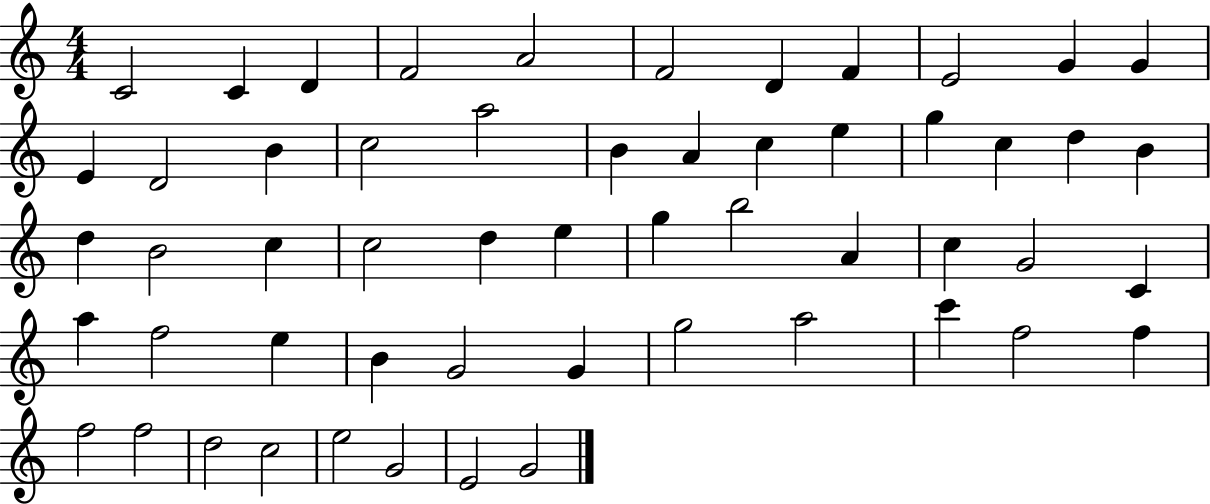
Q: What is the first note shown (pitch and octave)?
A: C4